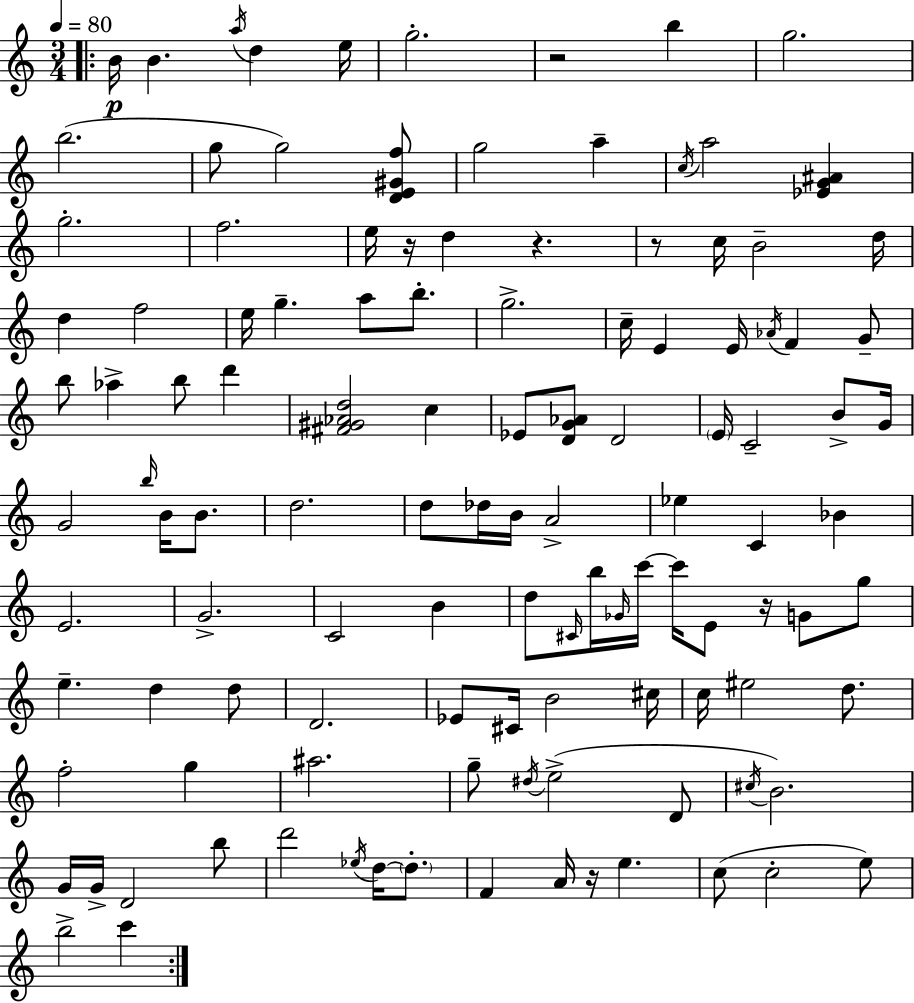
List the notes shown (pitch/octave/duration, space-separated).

B4/s B4/q. {A5/s} D5/q E5/s G5/h. R/h B5/q G5/h. B5/h. G5/e G5/h [D4,E4,G#4,F5]/e G5/h A5/q {C5/s} A5/h [Eb4,G4,A#4]/q G5/h. F5/h. E5/s R/s D5/q R/q. R/e C5/s B4/h D5/s D5/q F5/h E5/s G5/q. A5/e B5/e. G5/h. C5/s E4/q E4/s {Ab4/s} F4/q G4/e B5/e Ab5/q B5/e D6/q [F#4,G#4,Ab4,D5]/h C5/q Eb4/e [D4,G4,Ab4]/e D4/h E4/s C4/h B4/e G4/s G4/h {B5/s} B4/s B4/e. D5/h. D5/e Db5/s B4/s A4/h Eb5/q C4/q Bb4/q E4/h. G4/h. C4/h B4/q D5/e {C#4/s} B5/s {Gb4/s} C6/s C6/s E4/e R/s G4/e G5/e E5/q. D5/q D5/e D4/h. Eb4/e C#4/s B4/h C#5/s C5/s E#5/h D5/e. F5/h G5/q A#5/h. G5/e {D#5/s} E5/h D4/e {C#5/s} B4/h. G4/s G4/s D4/h B5/e D6/h {Eb5/s} D5/s D5/e. F4/q A4/s R/s E5/q. C5/e C5/h E5/e B5/h C6/q